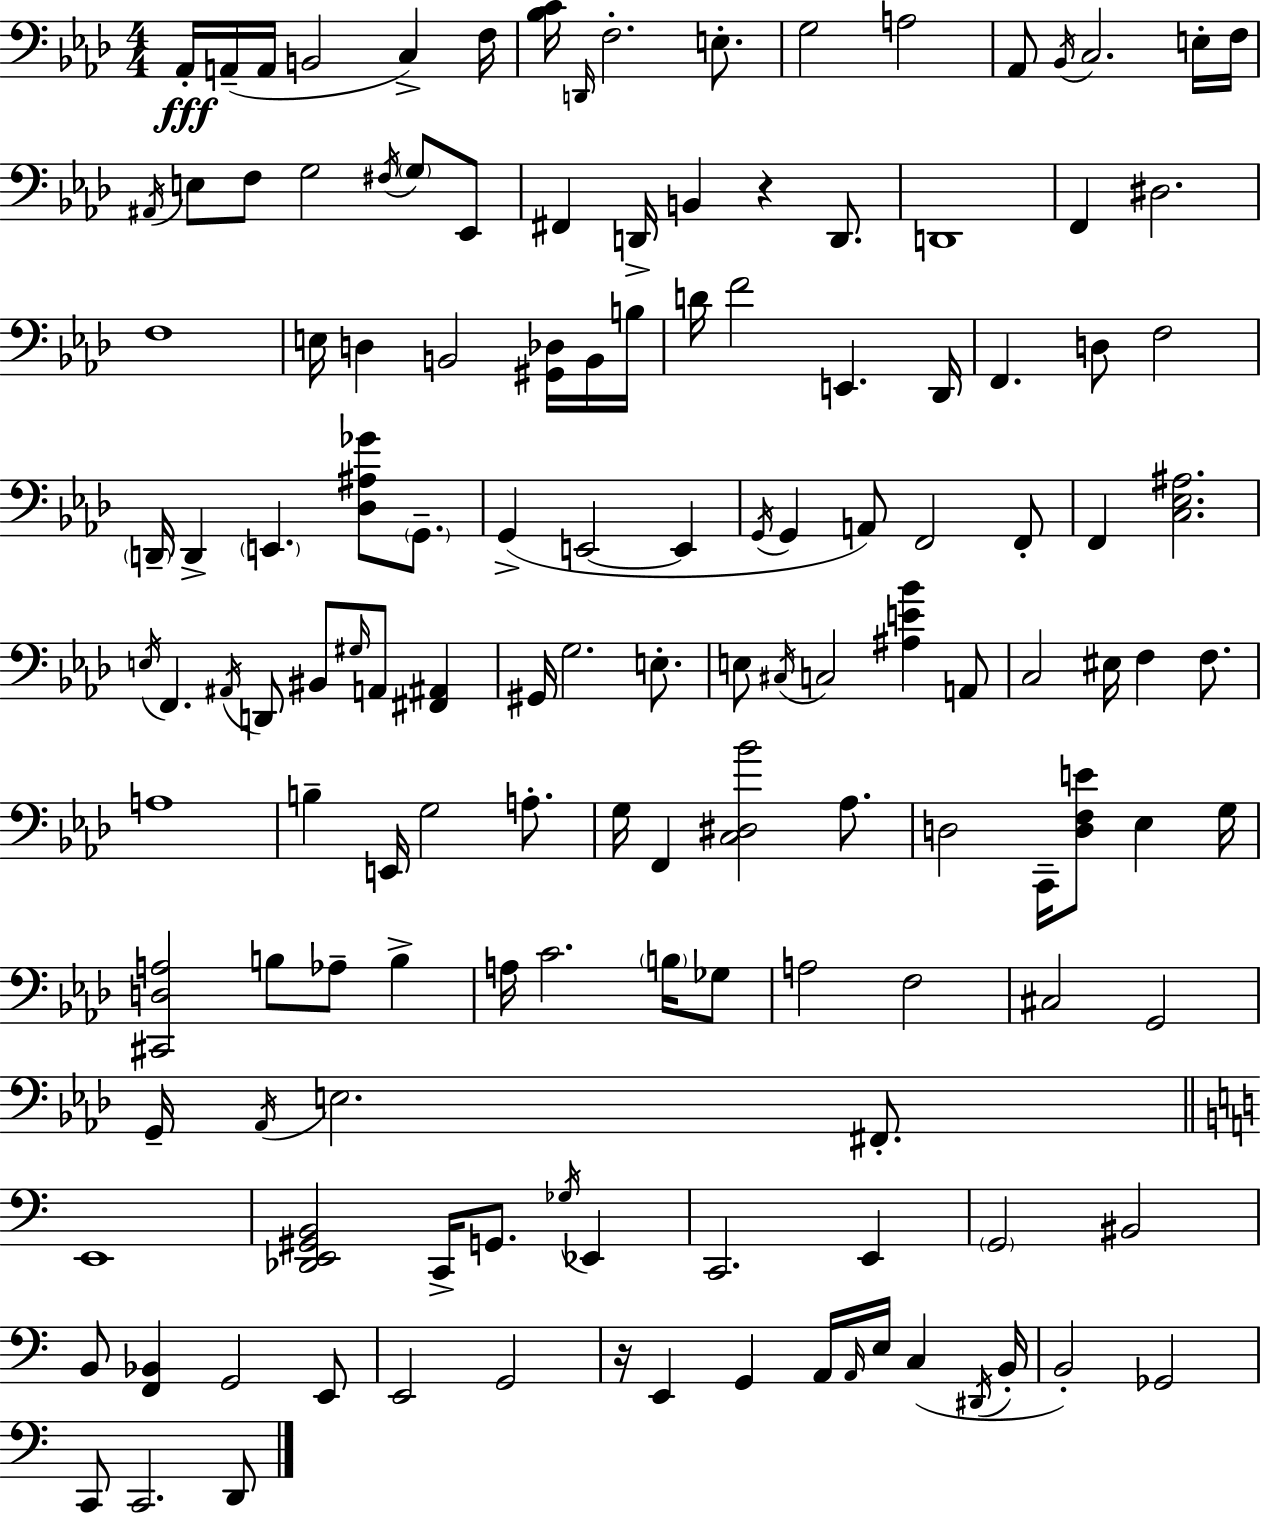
{
  \clef bass
  \numericTimeSignature
  \time 4/4
  \key aes \major
  aes,16-.\fff a,16--( a,16 b,2 c4->) f16 | <bes c'>16 \grace { d,16 } f2.-. e8.-. | g2 a2 | aes,8 \acciaccatura { bes,16 } c2. e16-. f16 | \break \acciaccatura { ais,16 } e8 f8 g2 \acciaccatura { fis16 } \parenthesize g8 ees,8 | fis,4 d,16-> b,4 r4 d,8. | d,1 | f,4 dis2. | \break f1 | e16 d4 b,2 <gis, des>16 b,16 b16 | d'16 f'2 e,4. des,16 | f,4. d8 f2 | \break \parenthesize d,16-- d,4-> \parenthesize e,4. <des ais ges'>8 \parenthesize g,8.-- | g,4->( e,2~ e,4 | \acciaccatura { g,16 } g,4 a,8) f,2 f,8-. | f,4 <c ees ais>2. | \break \acciaccatura { e16 } f,4. \acciaccatura { ais,16 } d,8 bis,8 \grace { gis16 } a,8 <fis, ais,>4 | gis,16 g2. e8.-. | e8 \acciaccatura { cis16 } c2 <ais e' bes'>4 a,8 | c2 eis16 f4 f8. | \break a1 | b4-- e,16 g2 a8.-. | g16 f,4 <c dis bes'>2 aes8. | d2 c,16-- <d f e'>8 ees4 g16 | \break <cis, d a>2 b8 aes8-- b4-> | a16 c'2. \parenthesize b16 ges8 | a2 f2 | cis2 g,2 | \break g,16-- \acciaccatura { aes,16 } e2. fis,8.-. | \bar "||" \break \key c \major e,1 | <des, e, gis, b,>2 c,16-> g,8. \acciaccatura { ges16 } ees,4 | c,2. e,4 | \parenthesize g,2 bis,2 | \break b,8 <f, bes,>4 g,2 e,8 | e,2 g,2 | r16 e,4 g,4 a,16 \grace { a,16 } e16 c4( \acciaccatura { dis,16 } b,16-. | b,2-.) ges,2 | \break c,8 c,2. d,8 | \bar "|."
}